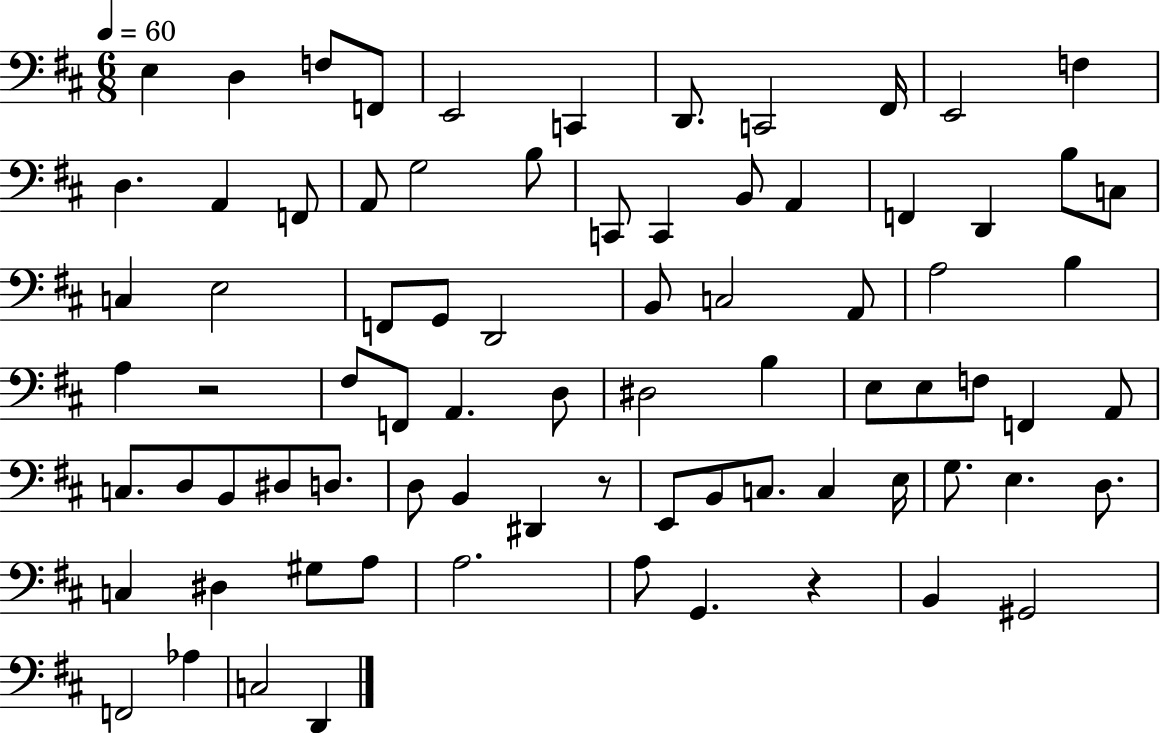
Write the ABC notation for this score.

X:1
T:
M:6/8
L:1/8
Q:1/4=60
K:D clef=bass
E,2 D,2 =F, =F,, | E,,4 =C,,2 | D,,3/2 =C,,4 F,,/2 | E,,4 =F,2 |
D,3 A,,2 =F,, | A,, G,4 B, | =C,, =C,,2 B,, A,,2 | =F,,2 D,,2 B, =C, |
=C,2 E,4 | =F,, G,, D,,4 | B,, =C,4 A,, | A,4 B,2 |
A,2 z4 | F, =F,, A,,3 D, | ^D,4 B,2 | E, E, =F, =F,,2 A,, |
=C,3/2 D, B,, ^D, =D,3/2 | D, B,,2 ^D,,2 z | E,, B,, =C,3/2 =C,2 E,/2 | G,3/2 E,3 D,3/2 |
=C,2 ^D,2 ^G, A, | A,6 | A, G,,3 z2 | B,,2 ^G,,4 |
=F,,4 _A,2 | =C,4 D,,2 |]